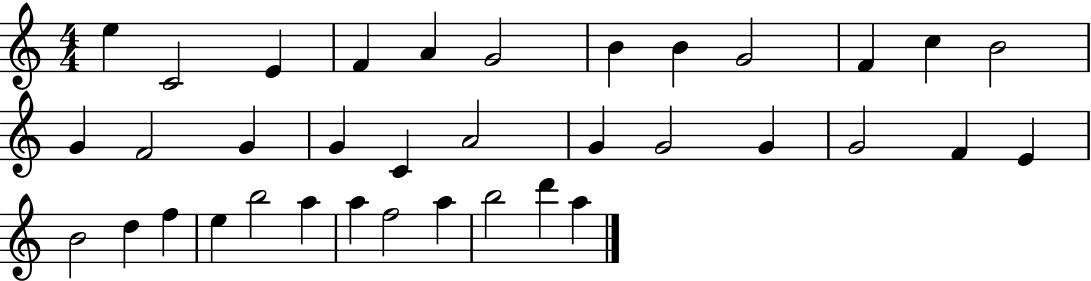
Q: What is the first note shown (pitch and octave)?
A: E5